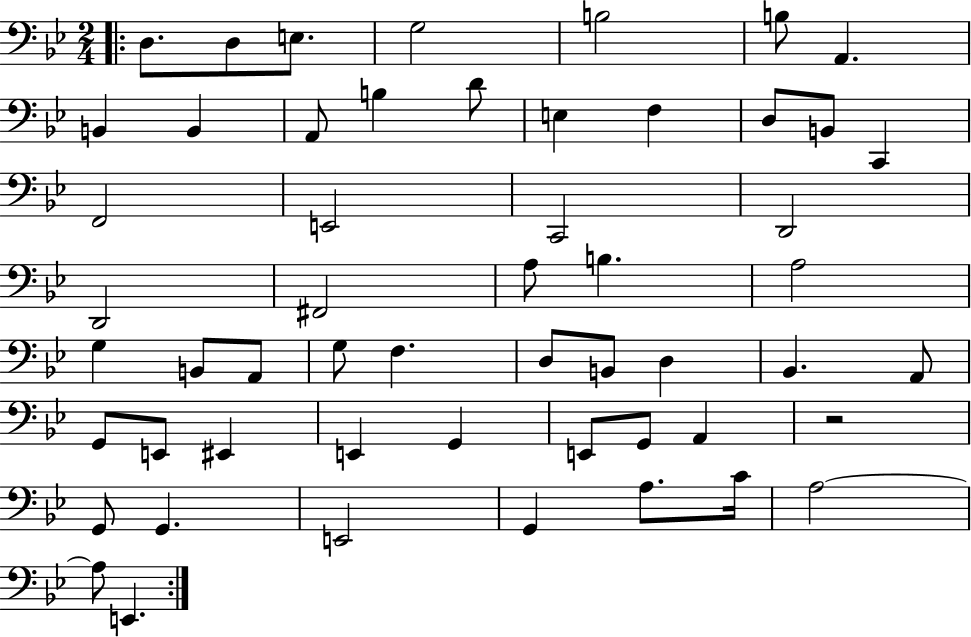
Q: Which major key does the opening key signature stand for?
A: Bb major